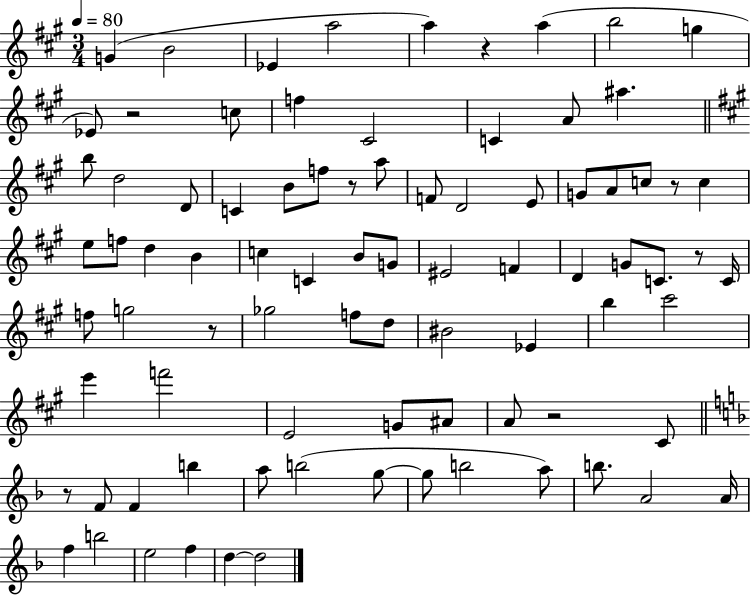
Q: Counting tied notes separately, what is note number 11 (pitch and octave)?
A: F5